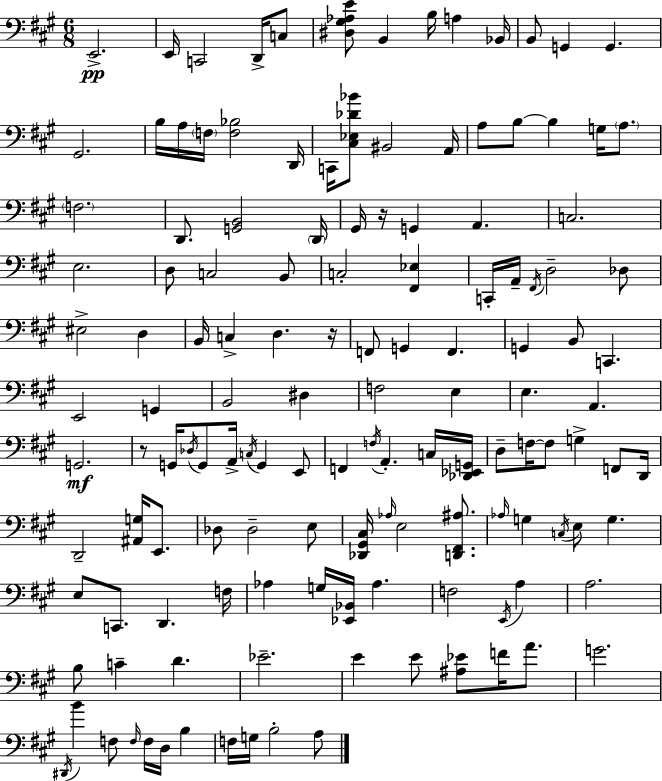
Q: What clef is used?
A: bass